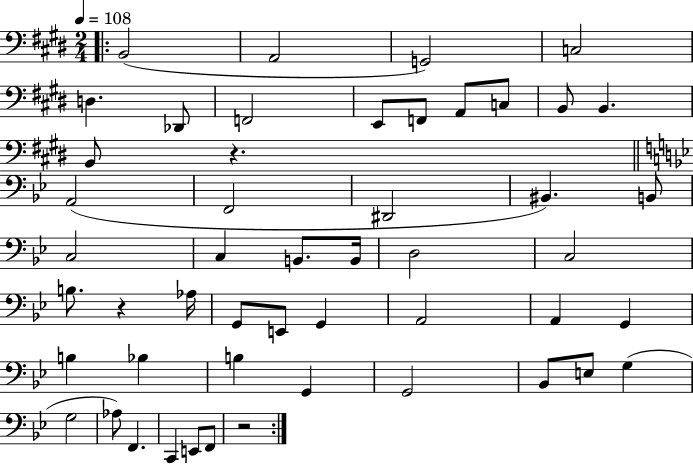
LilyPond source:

{
  \clef bass
  \numericTimeSignature
  \time 2/4
  \key e \major
  \tempo 4 = 108
  \repeat volta 2 { \bar ".|:" b,2( | a,2 | g,2) | c2 | \break d4. des,8 | f,2 | e,8 f,8 a,8 c8 | b,8 b,4. | \break b,8 r4. | \bar "||" \break \key bes \major a,2( | f,2 | dis,2 | bis,4.) b,8 | \break c2 | c4 b,8. b,16 | d2 | c2 | \break b8. r4 aes16 | g,8 e,8 g,4 | a,2 | a,4 g,4 | \break b4 bes4 | b4 g,4 | g,2 | bes,8 e8 g4( | \break g2 | aes8) f,4. | c,4 e,8 f,8 | r2 | \break }
}